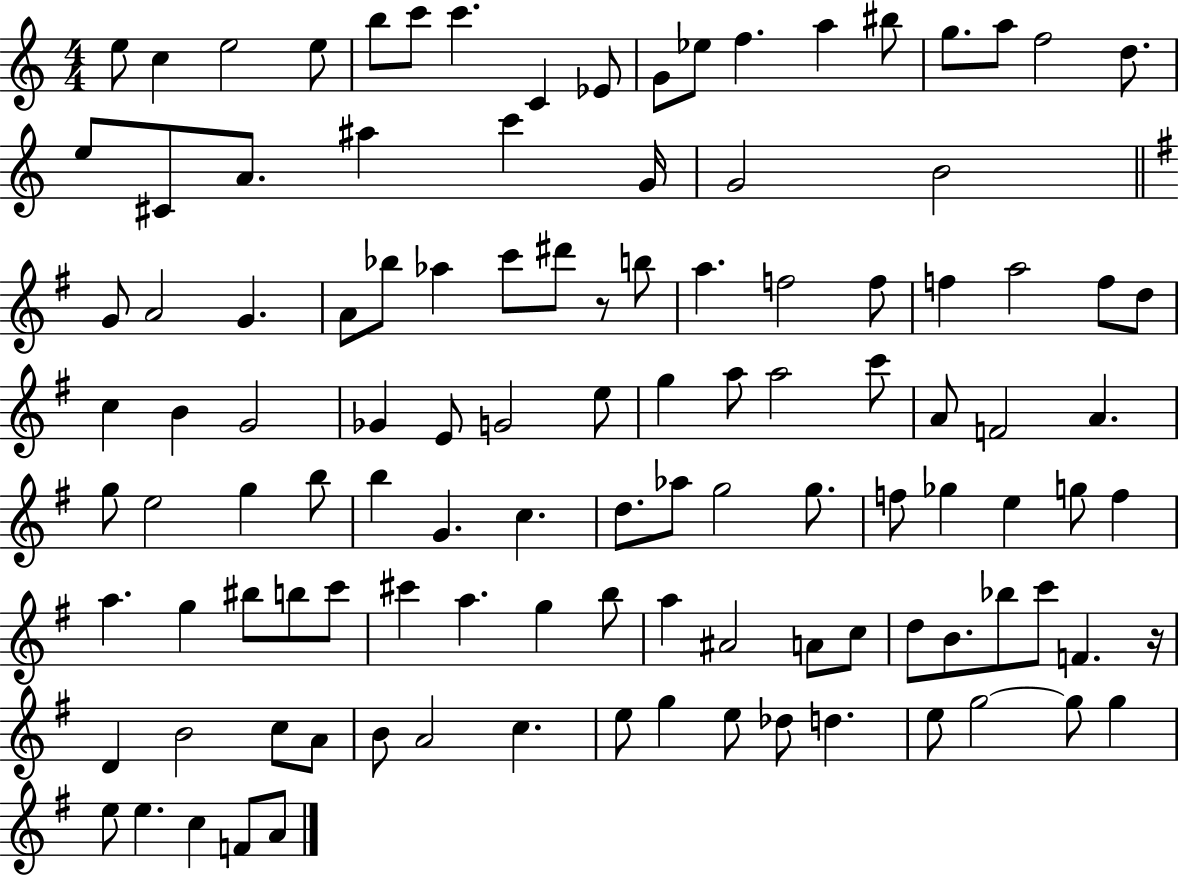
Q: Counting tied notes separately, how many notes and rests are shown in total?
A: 113